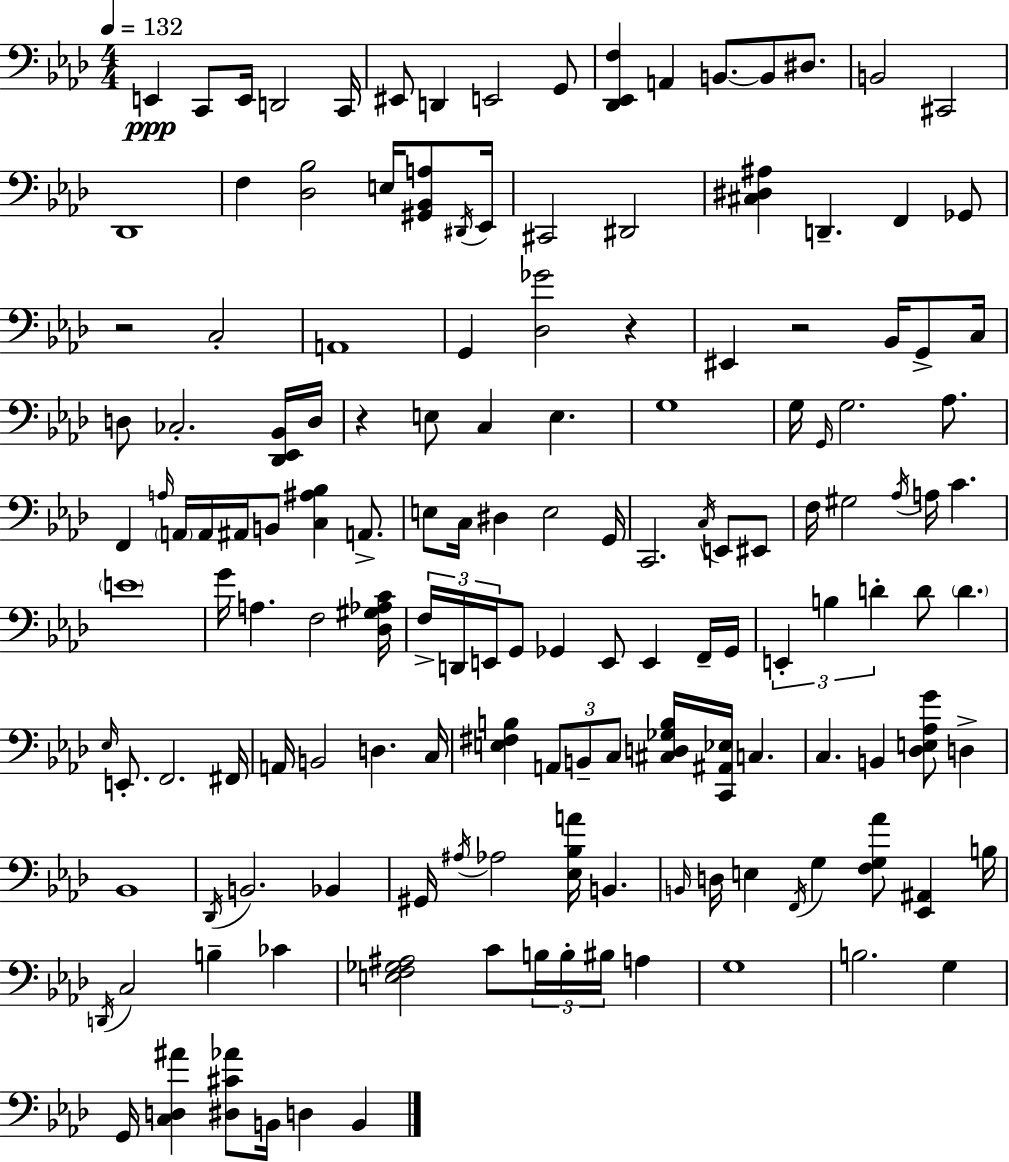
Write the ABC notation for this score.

X:1
T:
M:4/4
L:1/8
Q:1/4=132
K:Ab clef=bass
!ppp!=E,,2 C,, =E,,/2 =D,,4 C,,/2 | ^E,, =D,,2 =E,,4 G,, | [D,,E,,F,]2 =A,,2 =B,,3/2- =B,, ^D,3/2 | =B,,4 ^C,,4 |
D,,8 | F,2 [D,B,]4 =E,/2 [^G,,B,,=A,] {/^D,,/2} _E,,/2 | ^C,,4 ^D,,4 | [^C,^D,^A,]2 !tenuto!=D,,3 F,,2 _G,, |
z4 .C,4 | =A,,8 | G,,2 [D,_G]4 z2 | ^E,,2 z4 B,,/2 !accent!G,, C,/2 |
=D, ._C,6 [_D,,E,,B,,]/2 =D,/2 | z2 =E, C,2 =E,3 | G,8 | G,/2 {G,,/2} G,6 A,3/2 |
F,,2 {=A,/2} =A,,/2 =A,,/2 ^A,,/2 =B,, [C,^A,_B,]2 !accent!=A,,3/2 | =E, C,/2 ^D,2 =E,4 G,,/2 | C,,6 {/C,/2} =E,, ^E,, | F,/2 ^G,4 {/A,/2} =A,/2 C3 |
=E8 | G/2 =A,3 F,4 [D,^G,_A,C]/2 | (3!accent!F,/2 =D,,/2 =E,,/2 G,, _G,,2 =E,, =E,,2 !tenuto!F,,/2 _G,,/2 | (3.=E,,2 =B,2 .=D2 =D =D3 |
{E,/2} .=E,,3/2 F,,6 ^F,,/2 | =A,,/2 =B,,4 =D,3 C,/2 | [=E,^F,=B,]2 (3=A,, !tenuto!=B,, C, [^C,=D,_G,=B,]/2 [=C,,^A,,_E,]/2 =C,3 | C,3 =B,,2 [D,=E,A,G] !accent!=D,2 |
B,,8 | {/D,,/2} =B,,6 _B,,2 | ^G,,/2 {/^A,/2} _A,4 [E,B,=A]/2 =B,,3 | {=B,,/2} =D,/2 =E,2 {/F,,/2} G,2 [F,G,A] [_E,,^A,,]2 =B,/2 |
{/=D,,/2} C,4 !tenuto!=B,2 _C2 | [=E,F,_G,^A,]4 C (3=B,/2 .=B,/2 ^B,/2 =A,2 | G,8 | =B,6 G,2 |
G,,/2 [C,=D,^A]2 [^D,^C_A] =B,,/2 =D,2 =B,,2 |]